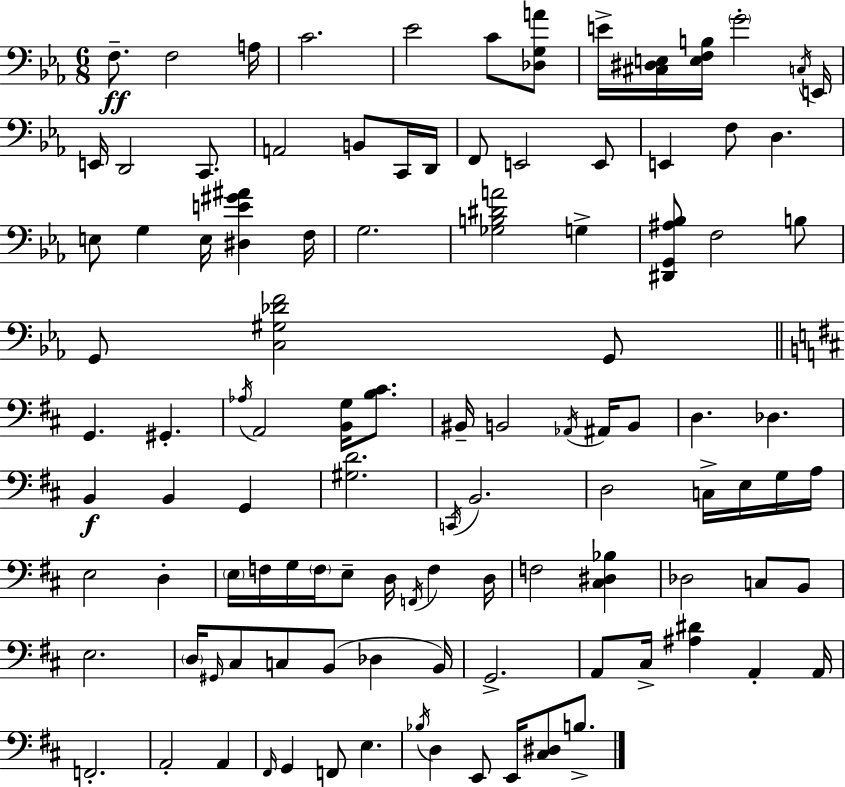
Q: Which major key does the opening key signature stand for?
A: Eb major